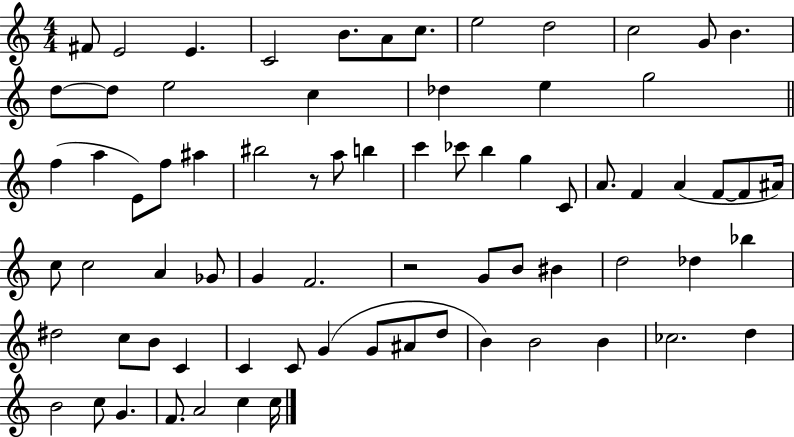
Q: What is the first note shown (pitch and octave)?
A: F#4